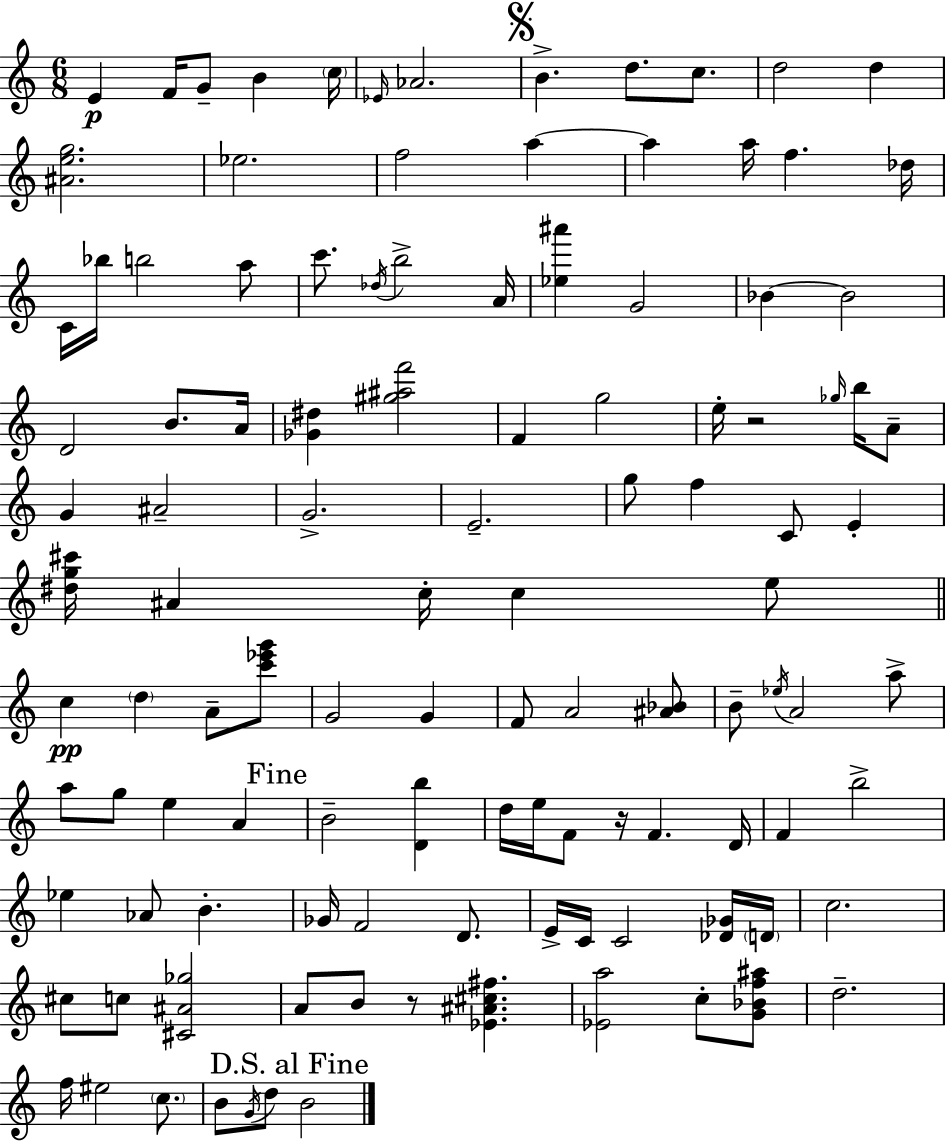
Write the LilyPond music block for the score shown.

{
  \clef treble
  \numericTimeSignature
  \time 6/8
  \key c \major
  e'4\p f'16 g'8-- b'4 \parenthesize c''16 | \grace { ees'16 } aes'2. | \mark \markup { \musicglyph "scripts.segno" } b'4.-> d''8. c''8. | d''2 d''4 | \break <ais' e'' g''>2. | ees''2. | f''2 a''4~ | a''4 a''16 f''4. des''16 | \break c'16 bes''16 b''2 a''8 | c'''8. \acciaccatura { des''16 } b''2-> a'16 | <ees'' ais'''>4 g'2 | bes'4~ bes'2 | \break d'2 b'8. a'16 | <ges' dis''>4 <gis'' ais'' f'''>2 | f'4 g''2 | e''16-. r2 \grace { ges''16 } b''16 a'8-- | \break g'4 ais'2-- | g'2.-> | e'2.-- | g''8 f''4 c'8 e'4-. | \break <dis'' g'' cis'''>16 ais'4 c''16-. c''4 e''8 | \bar "||" \break \key a \minor c''4\pp \parenthesize d''4 a'8-- <c''' ees''' g'''>8 | g'2 g'4 | f'8 a'2 <ais' bes'>8 | b'8-- \acciaccatura { ees''16 } a'2 a''8-> | \break a''8 g''8 e''4 a'4 | \once \override Score.RehearsalMark.break-visibility = #begin-of-line-invisible \once \override Score.RehearsalMark.self-alignment-X = #RIGHT \mark "Fine" b'2-- <d' b''>4 | d''16 e''16 f'8 r16 f'4. d'16 | f'4 b''2-> | \break ees''4 aes'8 b'4.-. | ges'16 f'2 d'8. | e'16-> c'16 c'2 <des' ges'>16 \parenthesize d'16 | c''2. | \break cis''8 c''8 <cis' ais' ges''>2 | a'8 b'8 r8 <ees' ais' cis'' fis''>4. | <ees' a''>2 c''8-. <g' bes' f'' ais''>8 | d''2.-- | \break f''16 eis''2 \parenthesize c''8. | b'8 \acciaccatura { g'16 } d''8 b'2 | \once \override Score.RehearsalMark.break-visibility = #begin-of-line-invisible \once \override Score.RehearsalMark.self-alignment-X = #RIGHT \mark "D.S. al Fine" \bar "|."
}